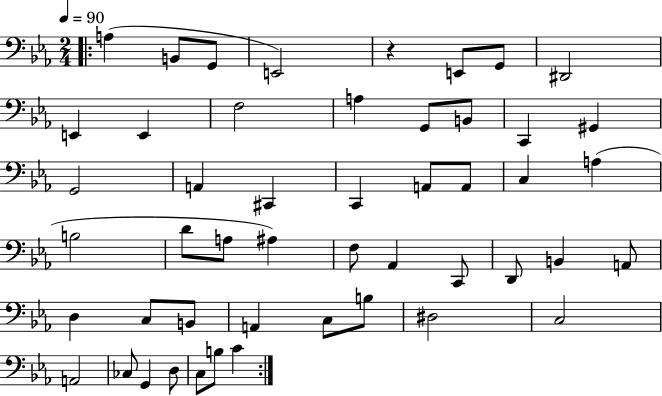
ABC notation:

X:1
T:
M:2/4
L:1/8
Q:1/4=90
K:Eb clef=bass
|: (=A,2 =B,, G,, | =E,,4) | z2 =E,, G,, | ^D,,4 |
=E,,2 =E,,2 | F,4 | =A,2 G,, =B,, | C,,2 ^G,,2 |
G,,4 | =A,,2 ^C,,2 | C,,2 =A,, =A,, | C,2 (=A,2 |
=B,4 | D =A, ^A,2) | F, A,,2 C,, | D,, =B,,2 =A,, |
D,2 C, =B,, | =A,,2 C, =B, | ^D,4 | C,4 |
=A,,4 | _C, G,,2 D, | C, =B, C2 :|